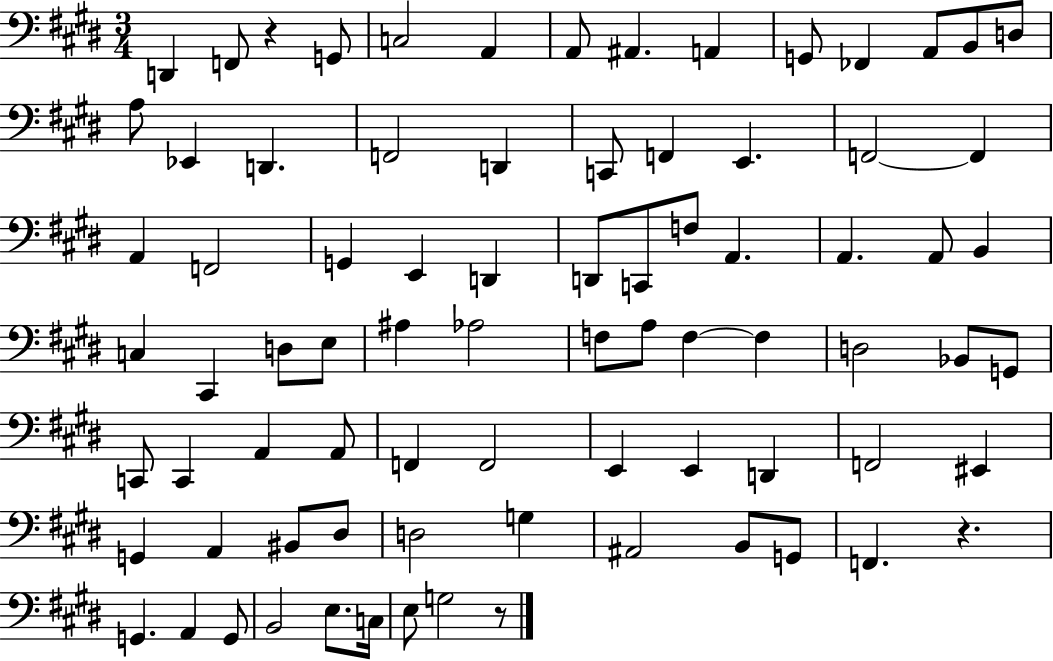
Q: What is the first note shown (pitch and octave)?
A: D2